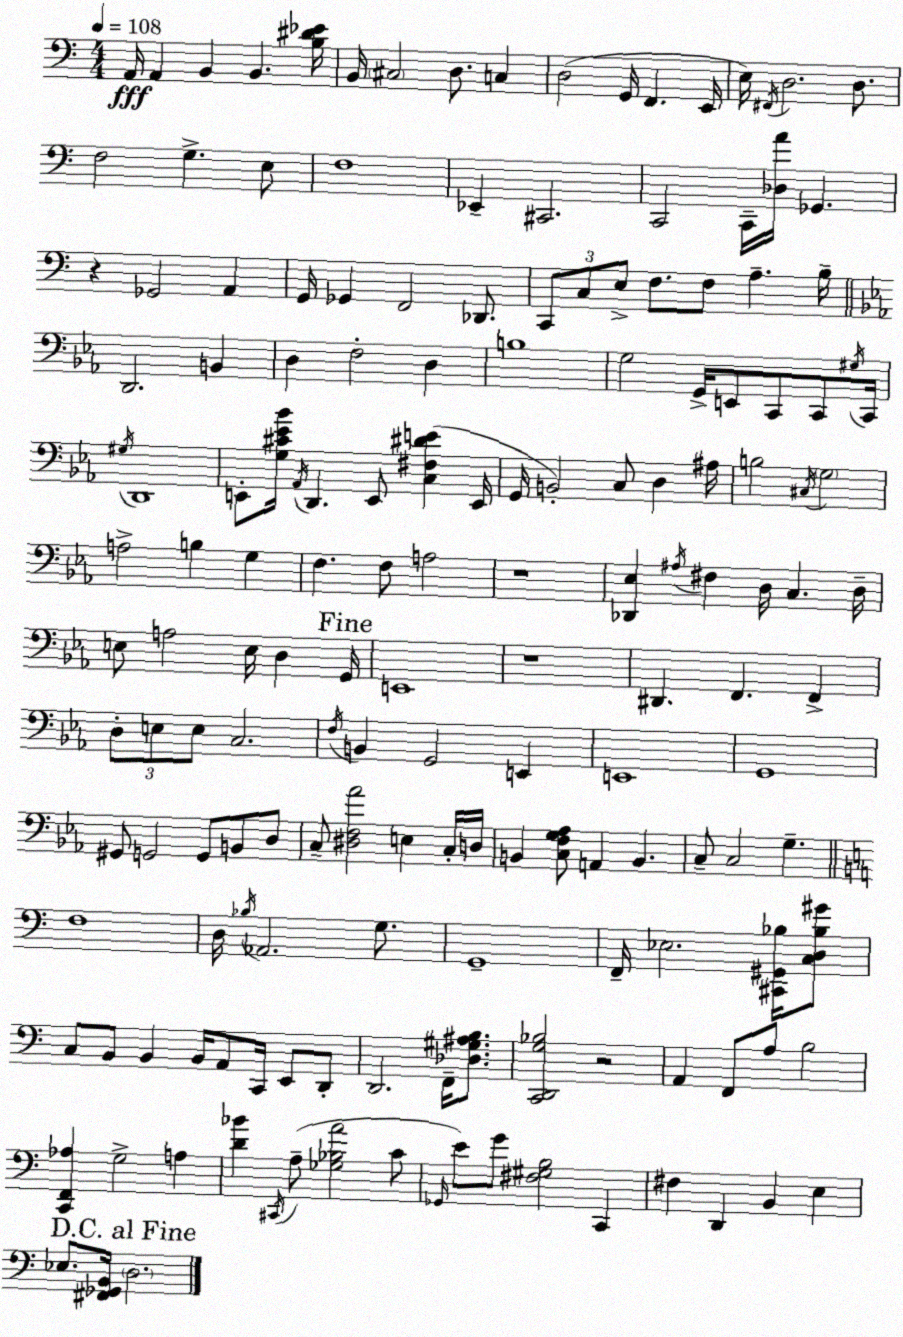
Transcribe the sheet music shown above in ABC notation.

X:1
T:
M:4/4
L:1/8
Q:1/4=108
K:Am clef=bass
!fff!A,,/2 A,,2 B,,2 B,,3 [B,^D_E]/2 | B,,/2 ^C,4 D,3/2 =C,2 | (D,4 G,,/2 F,,3 E,,/2 | E,/2) {/^F,,/2} D,6 D,3/2 |
F,4 !accent!G,3 E, | F,8 | !tenuto!_E,,2 ^C,,6 | C,,4 !tenuto!C,,/2 [_D,A]/2 _G,,3 |
z2 _G,,4 A,,2 | G,,/2 _G,,2 F,,4 _D,,3/2 | (3C,, C, !accent!E, F,3/2 F, !tenuto!A,3 !tenuto!B,/2 ||
K:Cm clef=bass
D,,6 =B,,2 | D,2 .F,4 D,2 | =B,8 | G,4 !accent!G,,/2 =E,, C,, C,, {/^G,/2} C,,/2 |
{/^G,/2} D,,8 | .=E,, [G,^C_EB]/2 {/A,,/2} D,,3 =E,, ([=C,^F,^D=E]2 =E,,/2 | G,,/2 .=B,,4) C, D,2 ^A,/2 | =B,4 {/^C,/2} G,4 |
!accent!=A,4 =B,2 G,2 | F,3 F, =A,4 | z8 | [_D,,E,]2 {/^A,/2} ^F,2 =D,/2 C,3 !tenuto!=D,/2 |
=E, =A,4 =E,/2 D,2 G,,/2 "^Fine"| =E,,8 | z8 | ^D,,3 F,,3 !accent!F,,2 |
(3.D, =E, =E, C,6 | {/F,/2} =B,,2 G,,4 =E,,2 | =E,,8 | G,,8 |
^G,, =G,,4 =G,, =B,, D, | !tenuto!C, [^D,F,A]4 =E,2 .C,/2 =D,/2 | =B,,2 [C,F,G,A,] =A,,2 =B,,3 | !tenuto!C, C,4 !tenuto!G,3 ||
K:Am clef=bass
F,8 | D,/2 {/_B,/2} _A,,6 G,3/2 | !tenuto!G,,8 | !tenuto!F,,/2 _E,6 [^C,,^G,,_B,]/2 [=C,D,_B,^G] |
C, B,, B,,2 B,,/2 A,, C,,/2 E,, .D,, | D,,6 !tenuto!F,,/2 [_D,^G,^A,B,]3/2 | [C,,D,,G,_B,]4 z4 | A,,2 F,, A, B,4 |
[C,,F,,_A,]2 !accent!G,4 =A,2 | [D_B]2 {/^C,,/2} (!tenuto!A, [_G,_B,A]4 =C | {_G,,/2} E) =G [^F,^G,B,]4 C,,2 | ^F,2 D,,2 B,,2 E,2 |
_E,3/2 [^F,,_G,,B,,]/2 D,6 "^D.C. al Fine"|]